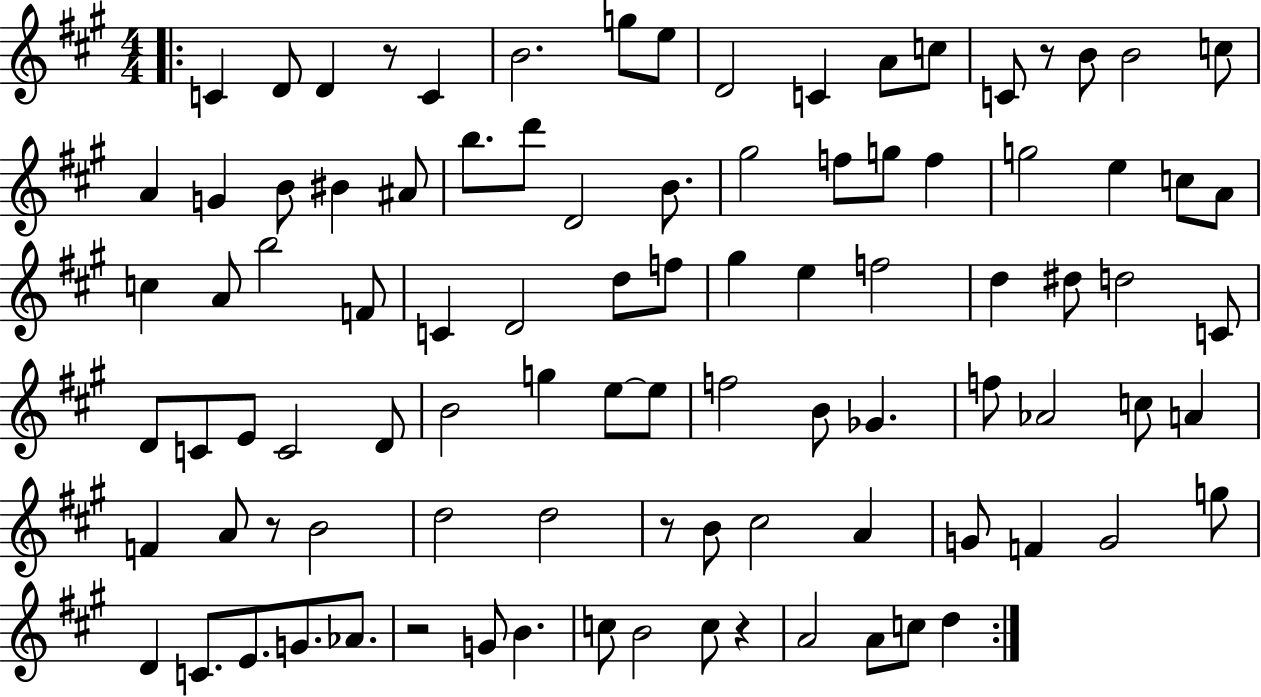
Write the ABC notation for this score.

X:1
T:
M:4/4
L:1/8
K:A
|: =C2 D D2 z =C2 | B6 =g e | D4 =C2 A =c | =C z B B4 =c |
A2 =G2 B ^B2 ^A | b3/2 d' D4 B3/2 | g4 =f =g =f2 | =g4 e2 =c A |
=c2 A b4 =F | =C2 D4 d =f | g2 e2 =f4 | d2 ^d =d4 =C |
D =C E =C4 D | B4 =g2 e- e | =f4 B _G3 | =f _A4 =c =A2 |
=F2 A z B4 | d4 d4 | z B c4 A2 | =G =F2 =G4 =g |
D2 =C3/2 E3/2 =G3/2 _A3/2 | z4 =G B3 | =c B4 =c z2 | A4 A =c d2 :|